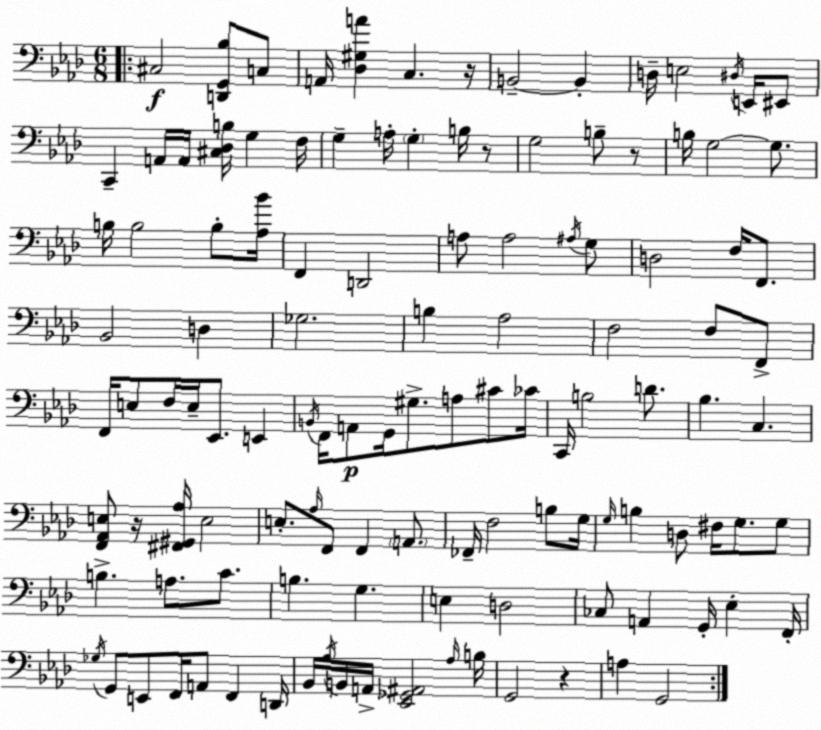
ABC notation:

X:1
T:
M:6/8
L:1/8
K:Ab clef=bass
|: !f!^C,4 [=D,,G,,B,] =C, | =A,,/2 [D,^G,=A]2 C,3 z/2 | !tenuto!=B,,4- .=B,,2 | !tenuto!=D,/2 =E,4 {/^D,/2} =E,,/2 ^E,, |
!tenuto!C,,2 =A,,/2 =A,,/2 [^C,D,=B,]/2 G,2 F,/2 | !tenuto!G,2 .=A,/2 .G,2 =B,/2 z | G,4 !tenuto!=B, z | =B,/2 G,4- G,3/2 |
=B,/2 =B,4 .=B, [A,_B]/2 | F,,2 =D,,4 | =A, =A,4 {/^A,/2} G, | =D,4 F,/2 F,,3/2 |
B,,4 =D,2 | _G,6 | =B,2 A,4 | F,4 F, !accent!F,, |
F,,/2 =E, F,/2 !tenuto!=E,/2 _E,,3/2 =E,,2 | {/=B,,/2} F,,/2 !p!=A,, G,,/2 !accent!^G,3/2 =A, ^C _C/2 | C,,/2 =B,4 =D3/2 | B,3 C,3 |
[F,,A,,=E,] z/2 [^F,,^G,,A,]/2 =E,4 | .=E,3/2 {A,/2} F,, F,,2 =A,,3/2 | !tenuto!_F,,/2 =F,4 =B, G,/2 | {G,/2} =B,2 =D, ^F,/2 G,3/2 G, |
!accent!=B,3 =A,3/2 C3/2 | =B,3 G,3 | =E,2 =D,4 | _C, =A,,2 .G,,/2 .E,2 .F,,/2 |
{/_G,/2} =G,, =E,, F,,/2 =A,, F,,2 =D,,/2 | B,,/2 {/A,/2} =B,,/2 !accent!=A,,/2 [E,,_G,,^A,,]4 {_A,/2} =B,/2 | G,,4 z2 | =A,2 G,,4 :|